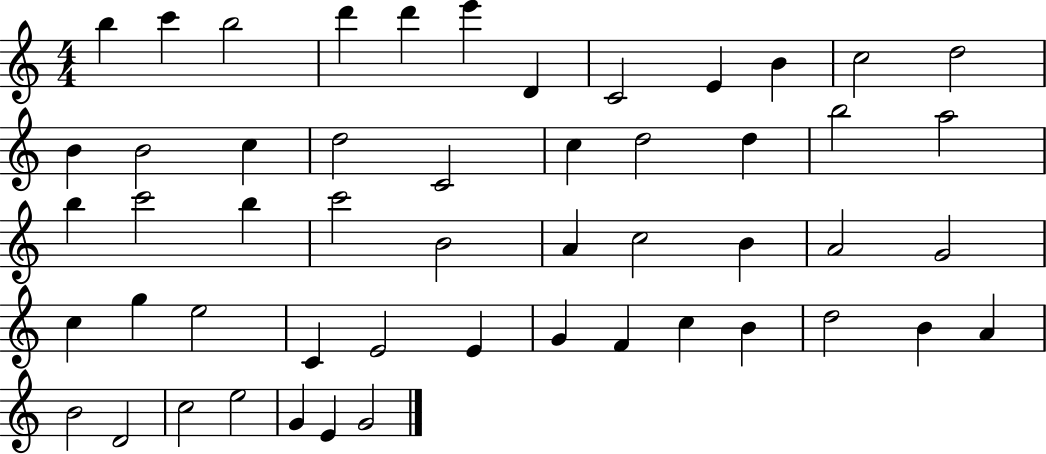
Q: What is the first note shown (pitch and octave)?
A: B5